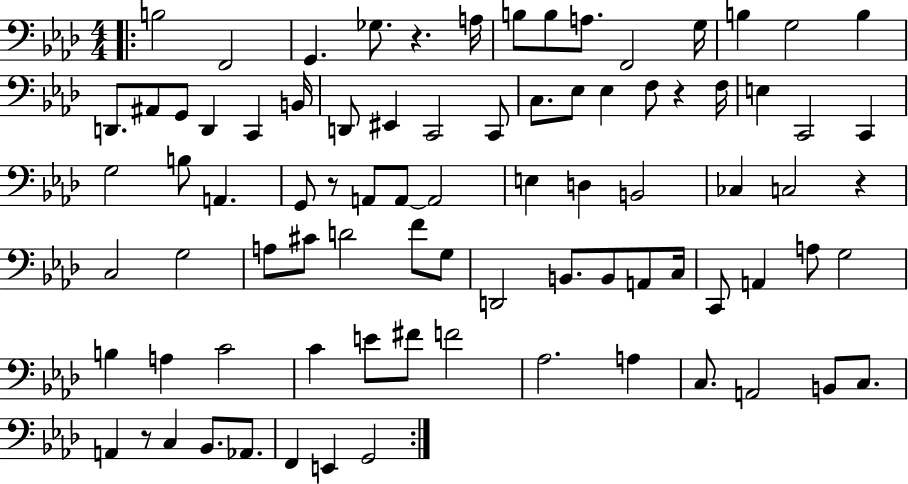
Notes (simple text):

B3/h F2/h G2/q. Gb3/e. R/q. A3/s B3/e B3/e A3/e. F2/h G3/s B3/q G3/h B3/q D2/e. A#2/e G2/e D2/q C2/q B2/s D2/e E#2/q C2/h C2/e C3/e. Eb3/e Eb3/q F3/e R/q F3/s E3/q C2/h C2/q G3/h B3/e A2/q. G2/e R/e A2/e A2/e A2/h E3/q D3/q B2/h Cb3/q C3/h R/q C3/h G3/h A3/e C#4/e D4/h F4/e G3/e D2/h B2/e. B2/e A2/e C3/s C2/e A2/q A3/e G3/h B3/q A3/q C4/h C4/q E4/e F#4/e F4/h Ab3/h. A3/q C3/e. A2/h B2/e C3/e. A2/q R/e C3/q Bb2/e. Ab2/e. F2/q E2/q G2/h